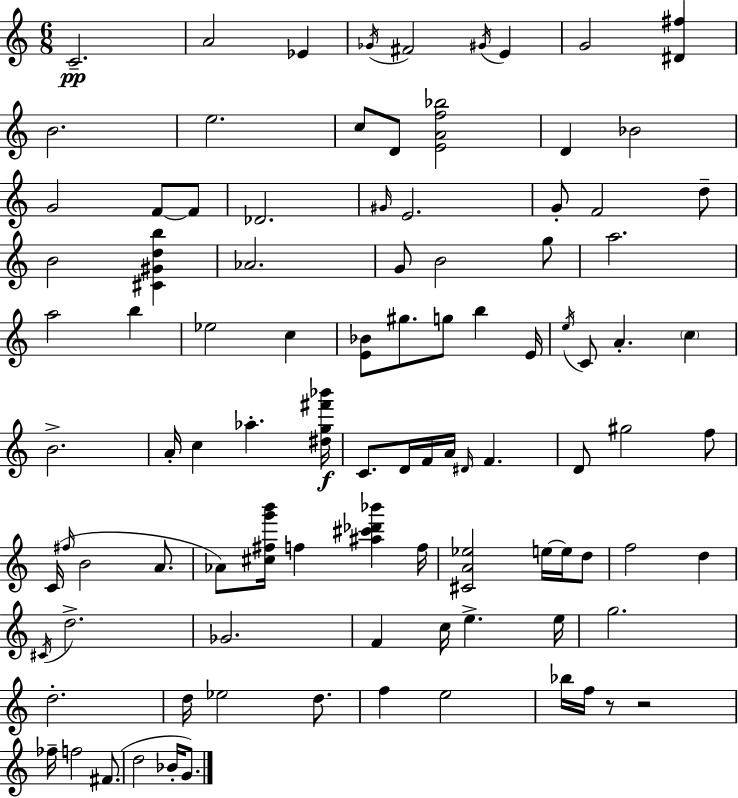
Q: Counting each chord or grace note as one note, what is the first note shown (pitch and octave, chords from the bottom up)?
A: C4